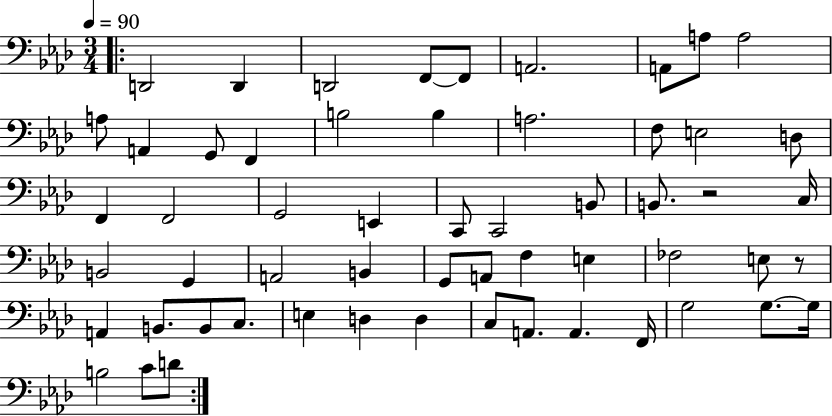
X:1
T:
M:3/4
L:1/8
Q:1/4=90
K:Ab clef=bass
|: =D,,4 =D,,2 | =D,,4 F,,- F,, | =A,,6 | =A,, =A, =A,4 |
=A, =A,,2 G,, F,,2 | =B,4 =B,2 | =A,6 | F, =E,4 =D, |
F,,2 F,,4 | G,,4 =E,,2 | C,, C,,4 =B,, | =B,,3/2 z4 C,/2 |
=B,,4 G,,2 | =A,,4 =B,,2 | G,, =A,, F,2 =E,2 | _F,4 =E, z |
=A,,2 =B,,3/2 =B,, C,3/2 | =E,2 =D,2 =D,2 | C, =A,,3/2 =A,,3 F,,/2 | G,4 G,3/2- G,/2 |
=B,4 C =D :|